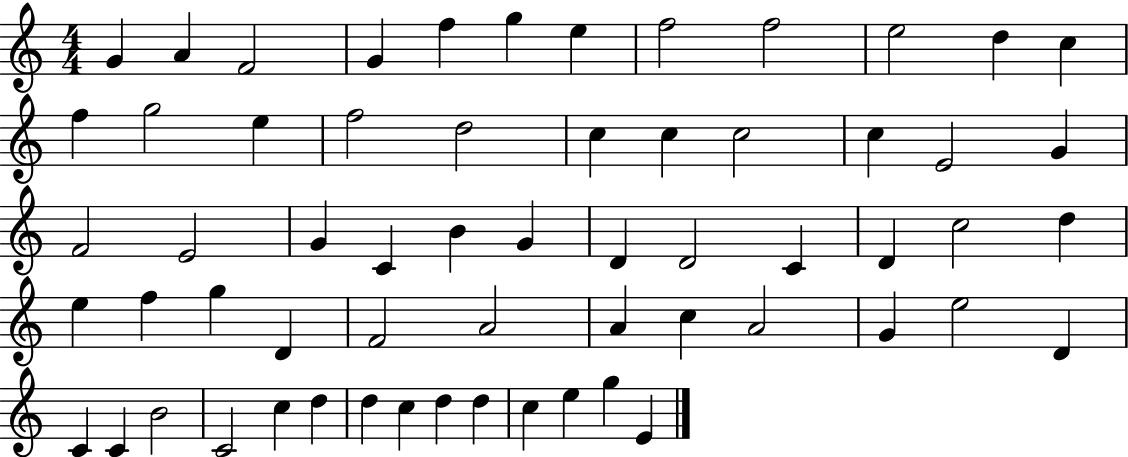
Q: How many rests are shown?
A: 0